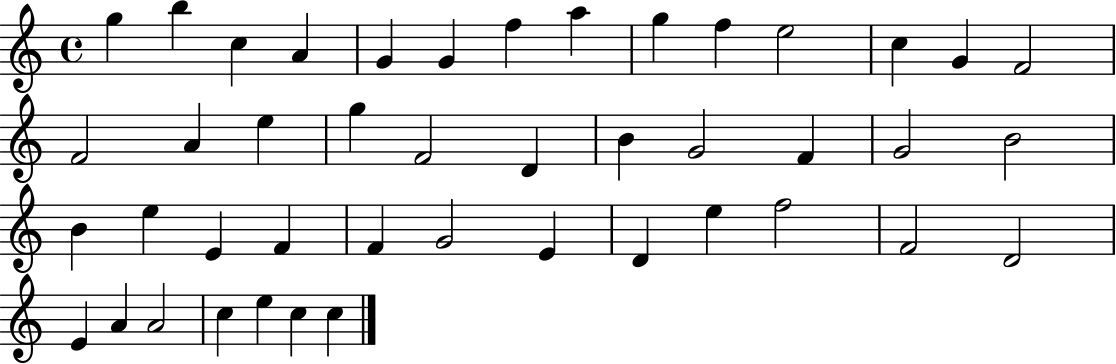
{
  \clef treble
  \time 4/4
  \defaultTimeSignature
  \key c \major
  g''4 b''4 c''4 a'4 | g'4 g'4 f''4 a''4 | g''4 f''4 e''2 | c''4 g'4 f'2 | \break f'2 a'4 e''4 | g''4 f'2 d'4 | b'4 g'2 f'4 | g'2 b'2 | \break b'4 e''4 e'4 f'4 | f'4 g'2 e'4 | d'4 e''4 f''2 | f'2 d'2 | \break e'4 a'4 a'2 | c''4 e''4 c''4 c''4 | \bar "|."
}